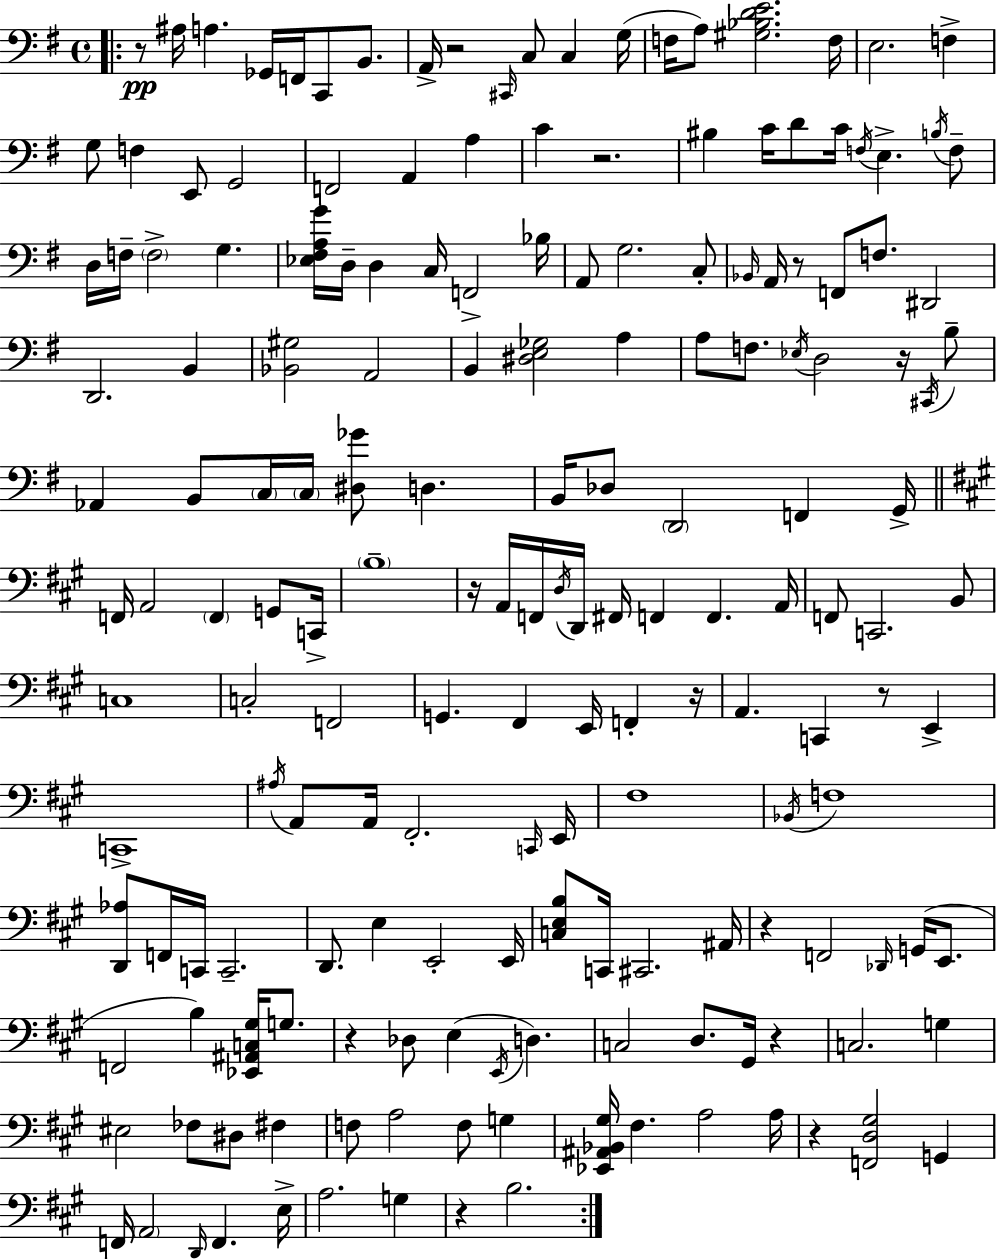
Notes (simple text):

R/e A#3/s A3/q. Gb2/s F2/s C2/e B2/e. A2/s R/h {C#2/s} C3/e C3/q G3/s F3/s A3/e [G#3,Bb3,D4,E4]/h. F3/s E3/h. F3/q G3/e F3/q E2/e G2/h F2/h A2/q A3/q C4/q R/h. B#3/q C4/s D4/e C4/s {F3/s} E3/q. {B3/s} F3/e D3/s F3/s F3/h G3/q. [Eb3,F#3,A3,G4]/s D3/s D3/q C3/s F2/h Bb3/s A2/e G3/h. C3/e {Bb2/s} A2/s R/e F2/e F3/e. D#2/h D2/h. B2/q [Bb2,G#3]/h A2/h B2/q [D#3,E3,Gb3]/h A3/q A3/e F3/e. {Eb3/s} D3/h R/s {C#2/s} B3/e Ab2/q B2/e C3/s C3/s [D#3,Gb4]/e D3/q. B2/s Db3/e D2/h F2/q G2/s F2/s A2/h F2/q G2/e C2/s B3/w R/s A2/s F2/s {D3/s} D2/s F#2/s F2/q F2/q. A2/s F2/e C2/h. B2/e C3/w C3/h F2/h G2/q. F#2/q E2/s F2/q R/s A2/q. C2/q R/e E2/q C2/w {A#3/s} A2/e A2/s F#2/h. {C2/s} E2/s F#3/w {Bb2/s} F3/w [D2,Ab3]/e F2/s C2/s C2/h. D2/e. E3/q E2/h E2/s [C3,E3,B3]/e C2/s C#2/h. A#2/s R/q F2/h {Db2/s} G2/s E2/e. F2/h B3/q [Eb2,A#2,C3,G#3]/s G3/e. R/q Db3/e E3/q {E2/s} D3/q. C3/h D3/e. G#2/s R/q C3/h. G3/q E#3/h Fb3/e D#3/e F#3/q F3/e A3/h F3/e G3/q [Eb2,A#2,Bb2,G#3]/s F#3/q. A3/h A3/s R/q [F2,D3,G#3]/h G2/q F2/s A2/h {D2/s} F2/q. E3/s A3/h. G3/q R/q B3/h.